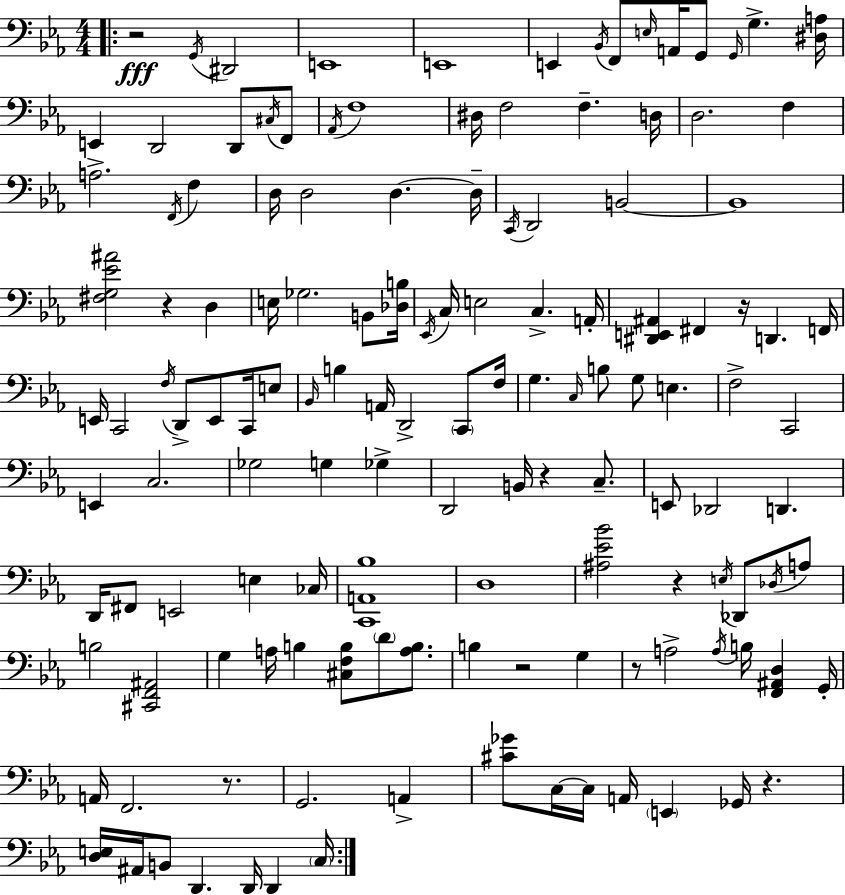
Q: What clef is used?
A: bass